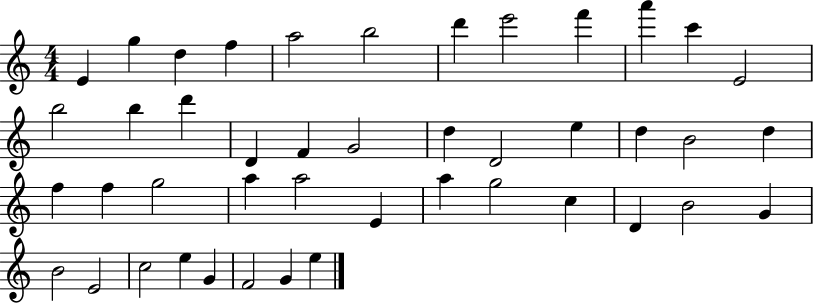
{
  \clef treble
  \numericTimeSignature
  \time 4/4
  \key c \major
  e'4 g''4 d''4 f''4 | a''2 b''2 | d'''4 e'''2 f'''4 | a'''4 c'''4 e'2 | \break b''2 b''4 d'''4 | d'4 f'4 g'2 | d''4 d'2 e''4 | d''4 b'2 d''4 | \break f''4 f''4 g''2 | a''4 a''2 e'4 | a''4 g''2 c''4 | d'4 b'2 g'4 | \break b'2 e'2 | c''2 e''4 g'4 | f'2 g'4 e''4 | \bar "|."
}